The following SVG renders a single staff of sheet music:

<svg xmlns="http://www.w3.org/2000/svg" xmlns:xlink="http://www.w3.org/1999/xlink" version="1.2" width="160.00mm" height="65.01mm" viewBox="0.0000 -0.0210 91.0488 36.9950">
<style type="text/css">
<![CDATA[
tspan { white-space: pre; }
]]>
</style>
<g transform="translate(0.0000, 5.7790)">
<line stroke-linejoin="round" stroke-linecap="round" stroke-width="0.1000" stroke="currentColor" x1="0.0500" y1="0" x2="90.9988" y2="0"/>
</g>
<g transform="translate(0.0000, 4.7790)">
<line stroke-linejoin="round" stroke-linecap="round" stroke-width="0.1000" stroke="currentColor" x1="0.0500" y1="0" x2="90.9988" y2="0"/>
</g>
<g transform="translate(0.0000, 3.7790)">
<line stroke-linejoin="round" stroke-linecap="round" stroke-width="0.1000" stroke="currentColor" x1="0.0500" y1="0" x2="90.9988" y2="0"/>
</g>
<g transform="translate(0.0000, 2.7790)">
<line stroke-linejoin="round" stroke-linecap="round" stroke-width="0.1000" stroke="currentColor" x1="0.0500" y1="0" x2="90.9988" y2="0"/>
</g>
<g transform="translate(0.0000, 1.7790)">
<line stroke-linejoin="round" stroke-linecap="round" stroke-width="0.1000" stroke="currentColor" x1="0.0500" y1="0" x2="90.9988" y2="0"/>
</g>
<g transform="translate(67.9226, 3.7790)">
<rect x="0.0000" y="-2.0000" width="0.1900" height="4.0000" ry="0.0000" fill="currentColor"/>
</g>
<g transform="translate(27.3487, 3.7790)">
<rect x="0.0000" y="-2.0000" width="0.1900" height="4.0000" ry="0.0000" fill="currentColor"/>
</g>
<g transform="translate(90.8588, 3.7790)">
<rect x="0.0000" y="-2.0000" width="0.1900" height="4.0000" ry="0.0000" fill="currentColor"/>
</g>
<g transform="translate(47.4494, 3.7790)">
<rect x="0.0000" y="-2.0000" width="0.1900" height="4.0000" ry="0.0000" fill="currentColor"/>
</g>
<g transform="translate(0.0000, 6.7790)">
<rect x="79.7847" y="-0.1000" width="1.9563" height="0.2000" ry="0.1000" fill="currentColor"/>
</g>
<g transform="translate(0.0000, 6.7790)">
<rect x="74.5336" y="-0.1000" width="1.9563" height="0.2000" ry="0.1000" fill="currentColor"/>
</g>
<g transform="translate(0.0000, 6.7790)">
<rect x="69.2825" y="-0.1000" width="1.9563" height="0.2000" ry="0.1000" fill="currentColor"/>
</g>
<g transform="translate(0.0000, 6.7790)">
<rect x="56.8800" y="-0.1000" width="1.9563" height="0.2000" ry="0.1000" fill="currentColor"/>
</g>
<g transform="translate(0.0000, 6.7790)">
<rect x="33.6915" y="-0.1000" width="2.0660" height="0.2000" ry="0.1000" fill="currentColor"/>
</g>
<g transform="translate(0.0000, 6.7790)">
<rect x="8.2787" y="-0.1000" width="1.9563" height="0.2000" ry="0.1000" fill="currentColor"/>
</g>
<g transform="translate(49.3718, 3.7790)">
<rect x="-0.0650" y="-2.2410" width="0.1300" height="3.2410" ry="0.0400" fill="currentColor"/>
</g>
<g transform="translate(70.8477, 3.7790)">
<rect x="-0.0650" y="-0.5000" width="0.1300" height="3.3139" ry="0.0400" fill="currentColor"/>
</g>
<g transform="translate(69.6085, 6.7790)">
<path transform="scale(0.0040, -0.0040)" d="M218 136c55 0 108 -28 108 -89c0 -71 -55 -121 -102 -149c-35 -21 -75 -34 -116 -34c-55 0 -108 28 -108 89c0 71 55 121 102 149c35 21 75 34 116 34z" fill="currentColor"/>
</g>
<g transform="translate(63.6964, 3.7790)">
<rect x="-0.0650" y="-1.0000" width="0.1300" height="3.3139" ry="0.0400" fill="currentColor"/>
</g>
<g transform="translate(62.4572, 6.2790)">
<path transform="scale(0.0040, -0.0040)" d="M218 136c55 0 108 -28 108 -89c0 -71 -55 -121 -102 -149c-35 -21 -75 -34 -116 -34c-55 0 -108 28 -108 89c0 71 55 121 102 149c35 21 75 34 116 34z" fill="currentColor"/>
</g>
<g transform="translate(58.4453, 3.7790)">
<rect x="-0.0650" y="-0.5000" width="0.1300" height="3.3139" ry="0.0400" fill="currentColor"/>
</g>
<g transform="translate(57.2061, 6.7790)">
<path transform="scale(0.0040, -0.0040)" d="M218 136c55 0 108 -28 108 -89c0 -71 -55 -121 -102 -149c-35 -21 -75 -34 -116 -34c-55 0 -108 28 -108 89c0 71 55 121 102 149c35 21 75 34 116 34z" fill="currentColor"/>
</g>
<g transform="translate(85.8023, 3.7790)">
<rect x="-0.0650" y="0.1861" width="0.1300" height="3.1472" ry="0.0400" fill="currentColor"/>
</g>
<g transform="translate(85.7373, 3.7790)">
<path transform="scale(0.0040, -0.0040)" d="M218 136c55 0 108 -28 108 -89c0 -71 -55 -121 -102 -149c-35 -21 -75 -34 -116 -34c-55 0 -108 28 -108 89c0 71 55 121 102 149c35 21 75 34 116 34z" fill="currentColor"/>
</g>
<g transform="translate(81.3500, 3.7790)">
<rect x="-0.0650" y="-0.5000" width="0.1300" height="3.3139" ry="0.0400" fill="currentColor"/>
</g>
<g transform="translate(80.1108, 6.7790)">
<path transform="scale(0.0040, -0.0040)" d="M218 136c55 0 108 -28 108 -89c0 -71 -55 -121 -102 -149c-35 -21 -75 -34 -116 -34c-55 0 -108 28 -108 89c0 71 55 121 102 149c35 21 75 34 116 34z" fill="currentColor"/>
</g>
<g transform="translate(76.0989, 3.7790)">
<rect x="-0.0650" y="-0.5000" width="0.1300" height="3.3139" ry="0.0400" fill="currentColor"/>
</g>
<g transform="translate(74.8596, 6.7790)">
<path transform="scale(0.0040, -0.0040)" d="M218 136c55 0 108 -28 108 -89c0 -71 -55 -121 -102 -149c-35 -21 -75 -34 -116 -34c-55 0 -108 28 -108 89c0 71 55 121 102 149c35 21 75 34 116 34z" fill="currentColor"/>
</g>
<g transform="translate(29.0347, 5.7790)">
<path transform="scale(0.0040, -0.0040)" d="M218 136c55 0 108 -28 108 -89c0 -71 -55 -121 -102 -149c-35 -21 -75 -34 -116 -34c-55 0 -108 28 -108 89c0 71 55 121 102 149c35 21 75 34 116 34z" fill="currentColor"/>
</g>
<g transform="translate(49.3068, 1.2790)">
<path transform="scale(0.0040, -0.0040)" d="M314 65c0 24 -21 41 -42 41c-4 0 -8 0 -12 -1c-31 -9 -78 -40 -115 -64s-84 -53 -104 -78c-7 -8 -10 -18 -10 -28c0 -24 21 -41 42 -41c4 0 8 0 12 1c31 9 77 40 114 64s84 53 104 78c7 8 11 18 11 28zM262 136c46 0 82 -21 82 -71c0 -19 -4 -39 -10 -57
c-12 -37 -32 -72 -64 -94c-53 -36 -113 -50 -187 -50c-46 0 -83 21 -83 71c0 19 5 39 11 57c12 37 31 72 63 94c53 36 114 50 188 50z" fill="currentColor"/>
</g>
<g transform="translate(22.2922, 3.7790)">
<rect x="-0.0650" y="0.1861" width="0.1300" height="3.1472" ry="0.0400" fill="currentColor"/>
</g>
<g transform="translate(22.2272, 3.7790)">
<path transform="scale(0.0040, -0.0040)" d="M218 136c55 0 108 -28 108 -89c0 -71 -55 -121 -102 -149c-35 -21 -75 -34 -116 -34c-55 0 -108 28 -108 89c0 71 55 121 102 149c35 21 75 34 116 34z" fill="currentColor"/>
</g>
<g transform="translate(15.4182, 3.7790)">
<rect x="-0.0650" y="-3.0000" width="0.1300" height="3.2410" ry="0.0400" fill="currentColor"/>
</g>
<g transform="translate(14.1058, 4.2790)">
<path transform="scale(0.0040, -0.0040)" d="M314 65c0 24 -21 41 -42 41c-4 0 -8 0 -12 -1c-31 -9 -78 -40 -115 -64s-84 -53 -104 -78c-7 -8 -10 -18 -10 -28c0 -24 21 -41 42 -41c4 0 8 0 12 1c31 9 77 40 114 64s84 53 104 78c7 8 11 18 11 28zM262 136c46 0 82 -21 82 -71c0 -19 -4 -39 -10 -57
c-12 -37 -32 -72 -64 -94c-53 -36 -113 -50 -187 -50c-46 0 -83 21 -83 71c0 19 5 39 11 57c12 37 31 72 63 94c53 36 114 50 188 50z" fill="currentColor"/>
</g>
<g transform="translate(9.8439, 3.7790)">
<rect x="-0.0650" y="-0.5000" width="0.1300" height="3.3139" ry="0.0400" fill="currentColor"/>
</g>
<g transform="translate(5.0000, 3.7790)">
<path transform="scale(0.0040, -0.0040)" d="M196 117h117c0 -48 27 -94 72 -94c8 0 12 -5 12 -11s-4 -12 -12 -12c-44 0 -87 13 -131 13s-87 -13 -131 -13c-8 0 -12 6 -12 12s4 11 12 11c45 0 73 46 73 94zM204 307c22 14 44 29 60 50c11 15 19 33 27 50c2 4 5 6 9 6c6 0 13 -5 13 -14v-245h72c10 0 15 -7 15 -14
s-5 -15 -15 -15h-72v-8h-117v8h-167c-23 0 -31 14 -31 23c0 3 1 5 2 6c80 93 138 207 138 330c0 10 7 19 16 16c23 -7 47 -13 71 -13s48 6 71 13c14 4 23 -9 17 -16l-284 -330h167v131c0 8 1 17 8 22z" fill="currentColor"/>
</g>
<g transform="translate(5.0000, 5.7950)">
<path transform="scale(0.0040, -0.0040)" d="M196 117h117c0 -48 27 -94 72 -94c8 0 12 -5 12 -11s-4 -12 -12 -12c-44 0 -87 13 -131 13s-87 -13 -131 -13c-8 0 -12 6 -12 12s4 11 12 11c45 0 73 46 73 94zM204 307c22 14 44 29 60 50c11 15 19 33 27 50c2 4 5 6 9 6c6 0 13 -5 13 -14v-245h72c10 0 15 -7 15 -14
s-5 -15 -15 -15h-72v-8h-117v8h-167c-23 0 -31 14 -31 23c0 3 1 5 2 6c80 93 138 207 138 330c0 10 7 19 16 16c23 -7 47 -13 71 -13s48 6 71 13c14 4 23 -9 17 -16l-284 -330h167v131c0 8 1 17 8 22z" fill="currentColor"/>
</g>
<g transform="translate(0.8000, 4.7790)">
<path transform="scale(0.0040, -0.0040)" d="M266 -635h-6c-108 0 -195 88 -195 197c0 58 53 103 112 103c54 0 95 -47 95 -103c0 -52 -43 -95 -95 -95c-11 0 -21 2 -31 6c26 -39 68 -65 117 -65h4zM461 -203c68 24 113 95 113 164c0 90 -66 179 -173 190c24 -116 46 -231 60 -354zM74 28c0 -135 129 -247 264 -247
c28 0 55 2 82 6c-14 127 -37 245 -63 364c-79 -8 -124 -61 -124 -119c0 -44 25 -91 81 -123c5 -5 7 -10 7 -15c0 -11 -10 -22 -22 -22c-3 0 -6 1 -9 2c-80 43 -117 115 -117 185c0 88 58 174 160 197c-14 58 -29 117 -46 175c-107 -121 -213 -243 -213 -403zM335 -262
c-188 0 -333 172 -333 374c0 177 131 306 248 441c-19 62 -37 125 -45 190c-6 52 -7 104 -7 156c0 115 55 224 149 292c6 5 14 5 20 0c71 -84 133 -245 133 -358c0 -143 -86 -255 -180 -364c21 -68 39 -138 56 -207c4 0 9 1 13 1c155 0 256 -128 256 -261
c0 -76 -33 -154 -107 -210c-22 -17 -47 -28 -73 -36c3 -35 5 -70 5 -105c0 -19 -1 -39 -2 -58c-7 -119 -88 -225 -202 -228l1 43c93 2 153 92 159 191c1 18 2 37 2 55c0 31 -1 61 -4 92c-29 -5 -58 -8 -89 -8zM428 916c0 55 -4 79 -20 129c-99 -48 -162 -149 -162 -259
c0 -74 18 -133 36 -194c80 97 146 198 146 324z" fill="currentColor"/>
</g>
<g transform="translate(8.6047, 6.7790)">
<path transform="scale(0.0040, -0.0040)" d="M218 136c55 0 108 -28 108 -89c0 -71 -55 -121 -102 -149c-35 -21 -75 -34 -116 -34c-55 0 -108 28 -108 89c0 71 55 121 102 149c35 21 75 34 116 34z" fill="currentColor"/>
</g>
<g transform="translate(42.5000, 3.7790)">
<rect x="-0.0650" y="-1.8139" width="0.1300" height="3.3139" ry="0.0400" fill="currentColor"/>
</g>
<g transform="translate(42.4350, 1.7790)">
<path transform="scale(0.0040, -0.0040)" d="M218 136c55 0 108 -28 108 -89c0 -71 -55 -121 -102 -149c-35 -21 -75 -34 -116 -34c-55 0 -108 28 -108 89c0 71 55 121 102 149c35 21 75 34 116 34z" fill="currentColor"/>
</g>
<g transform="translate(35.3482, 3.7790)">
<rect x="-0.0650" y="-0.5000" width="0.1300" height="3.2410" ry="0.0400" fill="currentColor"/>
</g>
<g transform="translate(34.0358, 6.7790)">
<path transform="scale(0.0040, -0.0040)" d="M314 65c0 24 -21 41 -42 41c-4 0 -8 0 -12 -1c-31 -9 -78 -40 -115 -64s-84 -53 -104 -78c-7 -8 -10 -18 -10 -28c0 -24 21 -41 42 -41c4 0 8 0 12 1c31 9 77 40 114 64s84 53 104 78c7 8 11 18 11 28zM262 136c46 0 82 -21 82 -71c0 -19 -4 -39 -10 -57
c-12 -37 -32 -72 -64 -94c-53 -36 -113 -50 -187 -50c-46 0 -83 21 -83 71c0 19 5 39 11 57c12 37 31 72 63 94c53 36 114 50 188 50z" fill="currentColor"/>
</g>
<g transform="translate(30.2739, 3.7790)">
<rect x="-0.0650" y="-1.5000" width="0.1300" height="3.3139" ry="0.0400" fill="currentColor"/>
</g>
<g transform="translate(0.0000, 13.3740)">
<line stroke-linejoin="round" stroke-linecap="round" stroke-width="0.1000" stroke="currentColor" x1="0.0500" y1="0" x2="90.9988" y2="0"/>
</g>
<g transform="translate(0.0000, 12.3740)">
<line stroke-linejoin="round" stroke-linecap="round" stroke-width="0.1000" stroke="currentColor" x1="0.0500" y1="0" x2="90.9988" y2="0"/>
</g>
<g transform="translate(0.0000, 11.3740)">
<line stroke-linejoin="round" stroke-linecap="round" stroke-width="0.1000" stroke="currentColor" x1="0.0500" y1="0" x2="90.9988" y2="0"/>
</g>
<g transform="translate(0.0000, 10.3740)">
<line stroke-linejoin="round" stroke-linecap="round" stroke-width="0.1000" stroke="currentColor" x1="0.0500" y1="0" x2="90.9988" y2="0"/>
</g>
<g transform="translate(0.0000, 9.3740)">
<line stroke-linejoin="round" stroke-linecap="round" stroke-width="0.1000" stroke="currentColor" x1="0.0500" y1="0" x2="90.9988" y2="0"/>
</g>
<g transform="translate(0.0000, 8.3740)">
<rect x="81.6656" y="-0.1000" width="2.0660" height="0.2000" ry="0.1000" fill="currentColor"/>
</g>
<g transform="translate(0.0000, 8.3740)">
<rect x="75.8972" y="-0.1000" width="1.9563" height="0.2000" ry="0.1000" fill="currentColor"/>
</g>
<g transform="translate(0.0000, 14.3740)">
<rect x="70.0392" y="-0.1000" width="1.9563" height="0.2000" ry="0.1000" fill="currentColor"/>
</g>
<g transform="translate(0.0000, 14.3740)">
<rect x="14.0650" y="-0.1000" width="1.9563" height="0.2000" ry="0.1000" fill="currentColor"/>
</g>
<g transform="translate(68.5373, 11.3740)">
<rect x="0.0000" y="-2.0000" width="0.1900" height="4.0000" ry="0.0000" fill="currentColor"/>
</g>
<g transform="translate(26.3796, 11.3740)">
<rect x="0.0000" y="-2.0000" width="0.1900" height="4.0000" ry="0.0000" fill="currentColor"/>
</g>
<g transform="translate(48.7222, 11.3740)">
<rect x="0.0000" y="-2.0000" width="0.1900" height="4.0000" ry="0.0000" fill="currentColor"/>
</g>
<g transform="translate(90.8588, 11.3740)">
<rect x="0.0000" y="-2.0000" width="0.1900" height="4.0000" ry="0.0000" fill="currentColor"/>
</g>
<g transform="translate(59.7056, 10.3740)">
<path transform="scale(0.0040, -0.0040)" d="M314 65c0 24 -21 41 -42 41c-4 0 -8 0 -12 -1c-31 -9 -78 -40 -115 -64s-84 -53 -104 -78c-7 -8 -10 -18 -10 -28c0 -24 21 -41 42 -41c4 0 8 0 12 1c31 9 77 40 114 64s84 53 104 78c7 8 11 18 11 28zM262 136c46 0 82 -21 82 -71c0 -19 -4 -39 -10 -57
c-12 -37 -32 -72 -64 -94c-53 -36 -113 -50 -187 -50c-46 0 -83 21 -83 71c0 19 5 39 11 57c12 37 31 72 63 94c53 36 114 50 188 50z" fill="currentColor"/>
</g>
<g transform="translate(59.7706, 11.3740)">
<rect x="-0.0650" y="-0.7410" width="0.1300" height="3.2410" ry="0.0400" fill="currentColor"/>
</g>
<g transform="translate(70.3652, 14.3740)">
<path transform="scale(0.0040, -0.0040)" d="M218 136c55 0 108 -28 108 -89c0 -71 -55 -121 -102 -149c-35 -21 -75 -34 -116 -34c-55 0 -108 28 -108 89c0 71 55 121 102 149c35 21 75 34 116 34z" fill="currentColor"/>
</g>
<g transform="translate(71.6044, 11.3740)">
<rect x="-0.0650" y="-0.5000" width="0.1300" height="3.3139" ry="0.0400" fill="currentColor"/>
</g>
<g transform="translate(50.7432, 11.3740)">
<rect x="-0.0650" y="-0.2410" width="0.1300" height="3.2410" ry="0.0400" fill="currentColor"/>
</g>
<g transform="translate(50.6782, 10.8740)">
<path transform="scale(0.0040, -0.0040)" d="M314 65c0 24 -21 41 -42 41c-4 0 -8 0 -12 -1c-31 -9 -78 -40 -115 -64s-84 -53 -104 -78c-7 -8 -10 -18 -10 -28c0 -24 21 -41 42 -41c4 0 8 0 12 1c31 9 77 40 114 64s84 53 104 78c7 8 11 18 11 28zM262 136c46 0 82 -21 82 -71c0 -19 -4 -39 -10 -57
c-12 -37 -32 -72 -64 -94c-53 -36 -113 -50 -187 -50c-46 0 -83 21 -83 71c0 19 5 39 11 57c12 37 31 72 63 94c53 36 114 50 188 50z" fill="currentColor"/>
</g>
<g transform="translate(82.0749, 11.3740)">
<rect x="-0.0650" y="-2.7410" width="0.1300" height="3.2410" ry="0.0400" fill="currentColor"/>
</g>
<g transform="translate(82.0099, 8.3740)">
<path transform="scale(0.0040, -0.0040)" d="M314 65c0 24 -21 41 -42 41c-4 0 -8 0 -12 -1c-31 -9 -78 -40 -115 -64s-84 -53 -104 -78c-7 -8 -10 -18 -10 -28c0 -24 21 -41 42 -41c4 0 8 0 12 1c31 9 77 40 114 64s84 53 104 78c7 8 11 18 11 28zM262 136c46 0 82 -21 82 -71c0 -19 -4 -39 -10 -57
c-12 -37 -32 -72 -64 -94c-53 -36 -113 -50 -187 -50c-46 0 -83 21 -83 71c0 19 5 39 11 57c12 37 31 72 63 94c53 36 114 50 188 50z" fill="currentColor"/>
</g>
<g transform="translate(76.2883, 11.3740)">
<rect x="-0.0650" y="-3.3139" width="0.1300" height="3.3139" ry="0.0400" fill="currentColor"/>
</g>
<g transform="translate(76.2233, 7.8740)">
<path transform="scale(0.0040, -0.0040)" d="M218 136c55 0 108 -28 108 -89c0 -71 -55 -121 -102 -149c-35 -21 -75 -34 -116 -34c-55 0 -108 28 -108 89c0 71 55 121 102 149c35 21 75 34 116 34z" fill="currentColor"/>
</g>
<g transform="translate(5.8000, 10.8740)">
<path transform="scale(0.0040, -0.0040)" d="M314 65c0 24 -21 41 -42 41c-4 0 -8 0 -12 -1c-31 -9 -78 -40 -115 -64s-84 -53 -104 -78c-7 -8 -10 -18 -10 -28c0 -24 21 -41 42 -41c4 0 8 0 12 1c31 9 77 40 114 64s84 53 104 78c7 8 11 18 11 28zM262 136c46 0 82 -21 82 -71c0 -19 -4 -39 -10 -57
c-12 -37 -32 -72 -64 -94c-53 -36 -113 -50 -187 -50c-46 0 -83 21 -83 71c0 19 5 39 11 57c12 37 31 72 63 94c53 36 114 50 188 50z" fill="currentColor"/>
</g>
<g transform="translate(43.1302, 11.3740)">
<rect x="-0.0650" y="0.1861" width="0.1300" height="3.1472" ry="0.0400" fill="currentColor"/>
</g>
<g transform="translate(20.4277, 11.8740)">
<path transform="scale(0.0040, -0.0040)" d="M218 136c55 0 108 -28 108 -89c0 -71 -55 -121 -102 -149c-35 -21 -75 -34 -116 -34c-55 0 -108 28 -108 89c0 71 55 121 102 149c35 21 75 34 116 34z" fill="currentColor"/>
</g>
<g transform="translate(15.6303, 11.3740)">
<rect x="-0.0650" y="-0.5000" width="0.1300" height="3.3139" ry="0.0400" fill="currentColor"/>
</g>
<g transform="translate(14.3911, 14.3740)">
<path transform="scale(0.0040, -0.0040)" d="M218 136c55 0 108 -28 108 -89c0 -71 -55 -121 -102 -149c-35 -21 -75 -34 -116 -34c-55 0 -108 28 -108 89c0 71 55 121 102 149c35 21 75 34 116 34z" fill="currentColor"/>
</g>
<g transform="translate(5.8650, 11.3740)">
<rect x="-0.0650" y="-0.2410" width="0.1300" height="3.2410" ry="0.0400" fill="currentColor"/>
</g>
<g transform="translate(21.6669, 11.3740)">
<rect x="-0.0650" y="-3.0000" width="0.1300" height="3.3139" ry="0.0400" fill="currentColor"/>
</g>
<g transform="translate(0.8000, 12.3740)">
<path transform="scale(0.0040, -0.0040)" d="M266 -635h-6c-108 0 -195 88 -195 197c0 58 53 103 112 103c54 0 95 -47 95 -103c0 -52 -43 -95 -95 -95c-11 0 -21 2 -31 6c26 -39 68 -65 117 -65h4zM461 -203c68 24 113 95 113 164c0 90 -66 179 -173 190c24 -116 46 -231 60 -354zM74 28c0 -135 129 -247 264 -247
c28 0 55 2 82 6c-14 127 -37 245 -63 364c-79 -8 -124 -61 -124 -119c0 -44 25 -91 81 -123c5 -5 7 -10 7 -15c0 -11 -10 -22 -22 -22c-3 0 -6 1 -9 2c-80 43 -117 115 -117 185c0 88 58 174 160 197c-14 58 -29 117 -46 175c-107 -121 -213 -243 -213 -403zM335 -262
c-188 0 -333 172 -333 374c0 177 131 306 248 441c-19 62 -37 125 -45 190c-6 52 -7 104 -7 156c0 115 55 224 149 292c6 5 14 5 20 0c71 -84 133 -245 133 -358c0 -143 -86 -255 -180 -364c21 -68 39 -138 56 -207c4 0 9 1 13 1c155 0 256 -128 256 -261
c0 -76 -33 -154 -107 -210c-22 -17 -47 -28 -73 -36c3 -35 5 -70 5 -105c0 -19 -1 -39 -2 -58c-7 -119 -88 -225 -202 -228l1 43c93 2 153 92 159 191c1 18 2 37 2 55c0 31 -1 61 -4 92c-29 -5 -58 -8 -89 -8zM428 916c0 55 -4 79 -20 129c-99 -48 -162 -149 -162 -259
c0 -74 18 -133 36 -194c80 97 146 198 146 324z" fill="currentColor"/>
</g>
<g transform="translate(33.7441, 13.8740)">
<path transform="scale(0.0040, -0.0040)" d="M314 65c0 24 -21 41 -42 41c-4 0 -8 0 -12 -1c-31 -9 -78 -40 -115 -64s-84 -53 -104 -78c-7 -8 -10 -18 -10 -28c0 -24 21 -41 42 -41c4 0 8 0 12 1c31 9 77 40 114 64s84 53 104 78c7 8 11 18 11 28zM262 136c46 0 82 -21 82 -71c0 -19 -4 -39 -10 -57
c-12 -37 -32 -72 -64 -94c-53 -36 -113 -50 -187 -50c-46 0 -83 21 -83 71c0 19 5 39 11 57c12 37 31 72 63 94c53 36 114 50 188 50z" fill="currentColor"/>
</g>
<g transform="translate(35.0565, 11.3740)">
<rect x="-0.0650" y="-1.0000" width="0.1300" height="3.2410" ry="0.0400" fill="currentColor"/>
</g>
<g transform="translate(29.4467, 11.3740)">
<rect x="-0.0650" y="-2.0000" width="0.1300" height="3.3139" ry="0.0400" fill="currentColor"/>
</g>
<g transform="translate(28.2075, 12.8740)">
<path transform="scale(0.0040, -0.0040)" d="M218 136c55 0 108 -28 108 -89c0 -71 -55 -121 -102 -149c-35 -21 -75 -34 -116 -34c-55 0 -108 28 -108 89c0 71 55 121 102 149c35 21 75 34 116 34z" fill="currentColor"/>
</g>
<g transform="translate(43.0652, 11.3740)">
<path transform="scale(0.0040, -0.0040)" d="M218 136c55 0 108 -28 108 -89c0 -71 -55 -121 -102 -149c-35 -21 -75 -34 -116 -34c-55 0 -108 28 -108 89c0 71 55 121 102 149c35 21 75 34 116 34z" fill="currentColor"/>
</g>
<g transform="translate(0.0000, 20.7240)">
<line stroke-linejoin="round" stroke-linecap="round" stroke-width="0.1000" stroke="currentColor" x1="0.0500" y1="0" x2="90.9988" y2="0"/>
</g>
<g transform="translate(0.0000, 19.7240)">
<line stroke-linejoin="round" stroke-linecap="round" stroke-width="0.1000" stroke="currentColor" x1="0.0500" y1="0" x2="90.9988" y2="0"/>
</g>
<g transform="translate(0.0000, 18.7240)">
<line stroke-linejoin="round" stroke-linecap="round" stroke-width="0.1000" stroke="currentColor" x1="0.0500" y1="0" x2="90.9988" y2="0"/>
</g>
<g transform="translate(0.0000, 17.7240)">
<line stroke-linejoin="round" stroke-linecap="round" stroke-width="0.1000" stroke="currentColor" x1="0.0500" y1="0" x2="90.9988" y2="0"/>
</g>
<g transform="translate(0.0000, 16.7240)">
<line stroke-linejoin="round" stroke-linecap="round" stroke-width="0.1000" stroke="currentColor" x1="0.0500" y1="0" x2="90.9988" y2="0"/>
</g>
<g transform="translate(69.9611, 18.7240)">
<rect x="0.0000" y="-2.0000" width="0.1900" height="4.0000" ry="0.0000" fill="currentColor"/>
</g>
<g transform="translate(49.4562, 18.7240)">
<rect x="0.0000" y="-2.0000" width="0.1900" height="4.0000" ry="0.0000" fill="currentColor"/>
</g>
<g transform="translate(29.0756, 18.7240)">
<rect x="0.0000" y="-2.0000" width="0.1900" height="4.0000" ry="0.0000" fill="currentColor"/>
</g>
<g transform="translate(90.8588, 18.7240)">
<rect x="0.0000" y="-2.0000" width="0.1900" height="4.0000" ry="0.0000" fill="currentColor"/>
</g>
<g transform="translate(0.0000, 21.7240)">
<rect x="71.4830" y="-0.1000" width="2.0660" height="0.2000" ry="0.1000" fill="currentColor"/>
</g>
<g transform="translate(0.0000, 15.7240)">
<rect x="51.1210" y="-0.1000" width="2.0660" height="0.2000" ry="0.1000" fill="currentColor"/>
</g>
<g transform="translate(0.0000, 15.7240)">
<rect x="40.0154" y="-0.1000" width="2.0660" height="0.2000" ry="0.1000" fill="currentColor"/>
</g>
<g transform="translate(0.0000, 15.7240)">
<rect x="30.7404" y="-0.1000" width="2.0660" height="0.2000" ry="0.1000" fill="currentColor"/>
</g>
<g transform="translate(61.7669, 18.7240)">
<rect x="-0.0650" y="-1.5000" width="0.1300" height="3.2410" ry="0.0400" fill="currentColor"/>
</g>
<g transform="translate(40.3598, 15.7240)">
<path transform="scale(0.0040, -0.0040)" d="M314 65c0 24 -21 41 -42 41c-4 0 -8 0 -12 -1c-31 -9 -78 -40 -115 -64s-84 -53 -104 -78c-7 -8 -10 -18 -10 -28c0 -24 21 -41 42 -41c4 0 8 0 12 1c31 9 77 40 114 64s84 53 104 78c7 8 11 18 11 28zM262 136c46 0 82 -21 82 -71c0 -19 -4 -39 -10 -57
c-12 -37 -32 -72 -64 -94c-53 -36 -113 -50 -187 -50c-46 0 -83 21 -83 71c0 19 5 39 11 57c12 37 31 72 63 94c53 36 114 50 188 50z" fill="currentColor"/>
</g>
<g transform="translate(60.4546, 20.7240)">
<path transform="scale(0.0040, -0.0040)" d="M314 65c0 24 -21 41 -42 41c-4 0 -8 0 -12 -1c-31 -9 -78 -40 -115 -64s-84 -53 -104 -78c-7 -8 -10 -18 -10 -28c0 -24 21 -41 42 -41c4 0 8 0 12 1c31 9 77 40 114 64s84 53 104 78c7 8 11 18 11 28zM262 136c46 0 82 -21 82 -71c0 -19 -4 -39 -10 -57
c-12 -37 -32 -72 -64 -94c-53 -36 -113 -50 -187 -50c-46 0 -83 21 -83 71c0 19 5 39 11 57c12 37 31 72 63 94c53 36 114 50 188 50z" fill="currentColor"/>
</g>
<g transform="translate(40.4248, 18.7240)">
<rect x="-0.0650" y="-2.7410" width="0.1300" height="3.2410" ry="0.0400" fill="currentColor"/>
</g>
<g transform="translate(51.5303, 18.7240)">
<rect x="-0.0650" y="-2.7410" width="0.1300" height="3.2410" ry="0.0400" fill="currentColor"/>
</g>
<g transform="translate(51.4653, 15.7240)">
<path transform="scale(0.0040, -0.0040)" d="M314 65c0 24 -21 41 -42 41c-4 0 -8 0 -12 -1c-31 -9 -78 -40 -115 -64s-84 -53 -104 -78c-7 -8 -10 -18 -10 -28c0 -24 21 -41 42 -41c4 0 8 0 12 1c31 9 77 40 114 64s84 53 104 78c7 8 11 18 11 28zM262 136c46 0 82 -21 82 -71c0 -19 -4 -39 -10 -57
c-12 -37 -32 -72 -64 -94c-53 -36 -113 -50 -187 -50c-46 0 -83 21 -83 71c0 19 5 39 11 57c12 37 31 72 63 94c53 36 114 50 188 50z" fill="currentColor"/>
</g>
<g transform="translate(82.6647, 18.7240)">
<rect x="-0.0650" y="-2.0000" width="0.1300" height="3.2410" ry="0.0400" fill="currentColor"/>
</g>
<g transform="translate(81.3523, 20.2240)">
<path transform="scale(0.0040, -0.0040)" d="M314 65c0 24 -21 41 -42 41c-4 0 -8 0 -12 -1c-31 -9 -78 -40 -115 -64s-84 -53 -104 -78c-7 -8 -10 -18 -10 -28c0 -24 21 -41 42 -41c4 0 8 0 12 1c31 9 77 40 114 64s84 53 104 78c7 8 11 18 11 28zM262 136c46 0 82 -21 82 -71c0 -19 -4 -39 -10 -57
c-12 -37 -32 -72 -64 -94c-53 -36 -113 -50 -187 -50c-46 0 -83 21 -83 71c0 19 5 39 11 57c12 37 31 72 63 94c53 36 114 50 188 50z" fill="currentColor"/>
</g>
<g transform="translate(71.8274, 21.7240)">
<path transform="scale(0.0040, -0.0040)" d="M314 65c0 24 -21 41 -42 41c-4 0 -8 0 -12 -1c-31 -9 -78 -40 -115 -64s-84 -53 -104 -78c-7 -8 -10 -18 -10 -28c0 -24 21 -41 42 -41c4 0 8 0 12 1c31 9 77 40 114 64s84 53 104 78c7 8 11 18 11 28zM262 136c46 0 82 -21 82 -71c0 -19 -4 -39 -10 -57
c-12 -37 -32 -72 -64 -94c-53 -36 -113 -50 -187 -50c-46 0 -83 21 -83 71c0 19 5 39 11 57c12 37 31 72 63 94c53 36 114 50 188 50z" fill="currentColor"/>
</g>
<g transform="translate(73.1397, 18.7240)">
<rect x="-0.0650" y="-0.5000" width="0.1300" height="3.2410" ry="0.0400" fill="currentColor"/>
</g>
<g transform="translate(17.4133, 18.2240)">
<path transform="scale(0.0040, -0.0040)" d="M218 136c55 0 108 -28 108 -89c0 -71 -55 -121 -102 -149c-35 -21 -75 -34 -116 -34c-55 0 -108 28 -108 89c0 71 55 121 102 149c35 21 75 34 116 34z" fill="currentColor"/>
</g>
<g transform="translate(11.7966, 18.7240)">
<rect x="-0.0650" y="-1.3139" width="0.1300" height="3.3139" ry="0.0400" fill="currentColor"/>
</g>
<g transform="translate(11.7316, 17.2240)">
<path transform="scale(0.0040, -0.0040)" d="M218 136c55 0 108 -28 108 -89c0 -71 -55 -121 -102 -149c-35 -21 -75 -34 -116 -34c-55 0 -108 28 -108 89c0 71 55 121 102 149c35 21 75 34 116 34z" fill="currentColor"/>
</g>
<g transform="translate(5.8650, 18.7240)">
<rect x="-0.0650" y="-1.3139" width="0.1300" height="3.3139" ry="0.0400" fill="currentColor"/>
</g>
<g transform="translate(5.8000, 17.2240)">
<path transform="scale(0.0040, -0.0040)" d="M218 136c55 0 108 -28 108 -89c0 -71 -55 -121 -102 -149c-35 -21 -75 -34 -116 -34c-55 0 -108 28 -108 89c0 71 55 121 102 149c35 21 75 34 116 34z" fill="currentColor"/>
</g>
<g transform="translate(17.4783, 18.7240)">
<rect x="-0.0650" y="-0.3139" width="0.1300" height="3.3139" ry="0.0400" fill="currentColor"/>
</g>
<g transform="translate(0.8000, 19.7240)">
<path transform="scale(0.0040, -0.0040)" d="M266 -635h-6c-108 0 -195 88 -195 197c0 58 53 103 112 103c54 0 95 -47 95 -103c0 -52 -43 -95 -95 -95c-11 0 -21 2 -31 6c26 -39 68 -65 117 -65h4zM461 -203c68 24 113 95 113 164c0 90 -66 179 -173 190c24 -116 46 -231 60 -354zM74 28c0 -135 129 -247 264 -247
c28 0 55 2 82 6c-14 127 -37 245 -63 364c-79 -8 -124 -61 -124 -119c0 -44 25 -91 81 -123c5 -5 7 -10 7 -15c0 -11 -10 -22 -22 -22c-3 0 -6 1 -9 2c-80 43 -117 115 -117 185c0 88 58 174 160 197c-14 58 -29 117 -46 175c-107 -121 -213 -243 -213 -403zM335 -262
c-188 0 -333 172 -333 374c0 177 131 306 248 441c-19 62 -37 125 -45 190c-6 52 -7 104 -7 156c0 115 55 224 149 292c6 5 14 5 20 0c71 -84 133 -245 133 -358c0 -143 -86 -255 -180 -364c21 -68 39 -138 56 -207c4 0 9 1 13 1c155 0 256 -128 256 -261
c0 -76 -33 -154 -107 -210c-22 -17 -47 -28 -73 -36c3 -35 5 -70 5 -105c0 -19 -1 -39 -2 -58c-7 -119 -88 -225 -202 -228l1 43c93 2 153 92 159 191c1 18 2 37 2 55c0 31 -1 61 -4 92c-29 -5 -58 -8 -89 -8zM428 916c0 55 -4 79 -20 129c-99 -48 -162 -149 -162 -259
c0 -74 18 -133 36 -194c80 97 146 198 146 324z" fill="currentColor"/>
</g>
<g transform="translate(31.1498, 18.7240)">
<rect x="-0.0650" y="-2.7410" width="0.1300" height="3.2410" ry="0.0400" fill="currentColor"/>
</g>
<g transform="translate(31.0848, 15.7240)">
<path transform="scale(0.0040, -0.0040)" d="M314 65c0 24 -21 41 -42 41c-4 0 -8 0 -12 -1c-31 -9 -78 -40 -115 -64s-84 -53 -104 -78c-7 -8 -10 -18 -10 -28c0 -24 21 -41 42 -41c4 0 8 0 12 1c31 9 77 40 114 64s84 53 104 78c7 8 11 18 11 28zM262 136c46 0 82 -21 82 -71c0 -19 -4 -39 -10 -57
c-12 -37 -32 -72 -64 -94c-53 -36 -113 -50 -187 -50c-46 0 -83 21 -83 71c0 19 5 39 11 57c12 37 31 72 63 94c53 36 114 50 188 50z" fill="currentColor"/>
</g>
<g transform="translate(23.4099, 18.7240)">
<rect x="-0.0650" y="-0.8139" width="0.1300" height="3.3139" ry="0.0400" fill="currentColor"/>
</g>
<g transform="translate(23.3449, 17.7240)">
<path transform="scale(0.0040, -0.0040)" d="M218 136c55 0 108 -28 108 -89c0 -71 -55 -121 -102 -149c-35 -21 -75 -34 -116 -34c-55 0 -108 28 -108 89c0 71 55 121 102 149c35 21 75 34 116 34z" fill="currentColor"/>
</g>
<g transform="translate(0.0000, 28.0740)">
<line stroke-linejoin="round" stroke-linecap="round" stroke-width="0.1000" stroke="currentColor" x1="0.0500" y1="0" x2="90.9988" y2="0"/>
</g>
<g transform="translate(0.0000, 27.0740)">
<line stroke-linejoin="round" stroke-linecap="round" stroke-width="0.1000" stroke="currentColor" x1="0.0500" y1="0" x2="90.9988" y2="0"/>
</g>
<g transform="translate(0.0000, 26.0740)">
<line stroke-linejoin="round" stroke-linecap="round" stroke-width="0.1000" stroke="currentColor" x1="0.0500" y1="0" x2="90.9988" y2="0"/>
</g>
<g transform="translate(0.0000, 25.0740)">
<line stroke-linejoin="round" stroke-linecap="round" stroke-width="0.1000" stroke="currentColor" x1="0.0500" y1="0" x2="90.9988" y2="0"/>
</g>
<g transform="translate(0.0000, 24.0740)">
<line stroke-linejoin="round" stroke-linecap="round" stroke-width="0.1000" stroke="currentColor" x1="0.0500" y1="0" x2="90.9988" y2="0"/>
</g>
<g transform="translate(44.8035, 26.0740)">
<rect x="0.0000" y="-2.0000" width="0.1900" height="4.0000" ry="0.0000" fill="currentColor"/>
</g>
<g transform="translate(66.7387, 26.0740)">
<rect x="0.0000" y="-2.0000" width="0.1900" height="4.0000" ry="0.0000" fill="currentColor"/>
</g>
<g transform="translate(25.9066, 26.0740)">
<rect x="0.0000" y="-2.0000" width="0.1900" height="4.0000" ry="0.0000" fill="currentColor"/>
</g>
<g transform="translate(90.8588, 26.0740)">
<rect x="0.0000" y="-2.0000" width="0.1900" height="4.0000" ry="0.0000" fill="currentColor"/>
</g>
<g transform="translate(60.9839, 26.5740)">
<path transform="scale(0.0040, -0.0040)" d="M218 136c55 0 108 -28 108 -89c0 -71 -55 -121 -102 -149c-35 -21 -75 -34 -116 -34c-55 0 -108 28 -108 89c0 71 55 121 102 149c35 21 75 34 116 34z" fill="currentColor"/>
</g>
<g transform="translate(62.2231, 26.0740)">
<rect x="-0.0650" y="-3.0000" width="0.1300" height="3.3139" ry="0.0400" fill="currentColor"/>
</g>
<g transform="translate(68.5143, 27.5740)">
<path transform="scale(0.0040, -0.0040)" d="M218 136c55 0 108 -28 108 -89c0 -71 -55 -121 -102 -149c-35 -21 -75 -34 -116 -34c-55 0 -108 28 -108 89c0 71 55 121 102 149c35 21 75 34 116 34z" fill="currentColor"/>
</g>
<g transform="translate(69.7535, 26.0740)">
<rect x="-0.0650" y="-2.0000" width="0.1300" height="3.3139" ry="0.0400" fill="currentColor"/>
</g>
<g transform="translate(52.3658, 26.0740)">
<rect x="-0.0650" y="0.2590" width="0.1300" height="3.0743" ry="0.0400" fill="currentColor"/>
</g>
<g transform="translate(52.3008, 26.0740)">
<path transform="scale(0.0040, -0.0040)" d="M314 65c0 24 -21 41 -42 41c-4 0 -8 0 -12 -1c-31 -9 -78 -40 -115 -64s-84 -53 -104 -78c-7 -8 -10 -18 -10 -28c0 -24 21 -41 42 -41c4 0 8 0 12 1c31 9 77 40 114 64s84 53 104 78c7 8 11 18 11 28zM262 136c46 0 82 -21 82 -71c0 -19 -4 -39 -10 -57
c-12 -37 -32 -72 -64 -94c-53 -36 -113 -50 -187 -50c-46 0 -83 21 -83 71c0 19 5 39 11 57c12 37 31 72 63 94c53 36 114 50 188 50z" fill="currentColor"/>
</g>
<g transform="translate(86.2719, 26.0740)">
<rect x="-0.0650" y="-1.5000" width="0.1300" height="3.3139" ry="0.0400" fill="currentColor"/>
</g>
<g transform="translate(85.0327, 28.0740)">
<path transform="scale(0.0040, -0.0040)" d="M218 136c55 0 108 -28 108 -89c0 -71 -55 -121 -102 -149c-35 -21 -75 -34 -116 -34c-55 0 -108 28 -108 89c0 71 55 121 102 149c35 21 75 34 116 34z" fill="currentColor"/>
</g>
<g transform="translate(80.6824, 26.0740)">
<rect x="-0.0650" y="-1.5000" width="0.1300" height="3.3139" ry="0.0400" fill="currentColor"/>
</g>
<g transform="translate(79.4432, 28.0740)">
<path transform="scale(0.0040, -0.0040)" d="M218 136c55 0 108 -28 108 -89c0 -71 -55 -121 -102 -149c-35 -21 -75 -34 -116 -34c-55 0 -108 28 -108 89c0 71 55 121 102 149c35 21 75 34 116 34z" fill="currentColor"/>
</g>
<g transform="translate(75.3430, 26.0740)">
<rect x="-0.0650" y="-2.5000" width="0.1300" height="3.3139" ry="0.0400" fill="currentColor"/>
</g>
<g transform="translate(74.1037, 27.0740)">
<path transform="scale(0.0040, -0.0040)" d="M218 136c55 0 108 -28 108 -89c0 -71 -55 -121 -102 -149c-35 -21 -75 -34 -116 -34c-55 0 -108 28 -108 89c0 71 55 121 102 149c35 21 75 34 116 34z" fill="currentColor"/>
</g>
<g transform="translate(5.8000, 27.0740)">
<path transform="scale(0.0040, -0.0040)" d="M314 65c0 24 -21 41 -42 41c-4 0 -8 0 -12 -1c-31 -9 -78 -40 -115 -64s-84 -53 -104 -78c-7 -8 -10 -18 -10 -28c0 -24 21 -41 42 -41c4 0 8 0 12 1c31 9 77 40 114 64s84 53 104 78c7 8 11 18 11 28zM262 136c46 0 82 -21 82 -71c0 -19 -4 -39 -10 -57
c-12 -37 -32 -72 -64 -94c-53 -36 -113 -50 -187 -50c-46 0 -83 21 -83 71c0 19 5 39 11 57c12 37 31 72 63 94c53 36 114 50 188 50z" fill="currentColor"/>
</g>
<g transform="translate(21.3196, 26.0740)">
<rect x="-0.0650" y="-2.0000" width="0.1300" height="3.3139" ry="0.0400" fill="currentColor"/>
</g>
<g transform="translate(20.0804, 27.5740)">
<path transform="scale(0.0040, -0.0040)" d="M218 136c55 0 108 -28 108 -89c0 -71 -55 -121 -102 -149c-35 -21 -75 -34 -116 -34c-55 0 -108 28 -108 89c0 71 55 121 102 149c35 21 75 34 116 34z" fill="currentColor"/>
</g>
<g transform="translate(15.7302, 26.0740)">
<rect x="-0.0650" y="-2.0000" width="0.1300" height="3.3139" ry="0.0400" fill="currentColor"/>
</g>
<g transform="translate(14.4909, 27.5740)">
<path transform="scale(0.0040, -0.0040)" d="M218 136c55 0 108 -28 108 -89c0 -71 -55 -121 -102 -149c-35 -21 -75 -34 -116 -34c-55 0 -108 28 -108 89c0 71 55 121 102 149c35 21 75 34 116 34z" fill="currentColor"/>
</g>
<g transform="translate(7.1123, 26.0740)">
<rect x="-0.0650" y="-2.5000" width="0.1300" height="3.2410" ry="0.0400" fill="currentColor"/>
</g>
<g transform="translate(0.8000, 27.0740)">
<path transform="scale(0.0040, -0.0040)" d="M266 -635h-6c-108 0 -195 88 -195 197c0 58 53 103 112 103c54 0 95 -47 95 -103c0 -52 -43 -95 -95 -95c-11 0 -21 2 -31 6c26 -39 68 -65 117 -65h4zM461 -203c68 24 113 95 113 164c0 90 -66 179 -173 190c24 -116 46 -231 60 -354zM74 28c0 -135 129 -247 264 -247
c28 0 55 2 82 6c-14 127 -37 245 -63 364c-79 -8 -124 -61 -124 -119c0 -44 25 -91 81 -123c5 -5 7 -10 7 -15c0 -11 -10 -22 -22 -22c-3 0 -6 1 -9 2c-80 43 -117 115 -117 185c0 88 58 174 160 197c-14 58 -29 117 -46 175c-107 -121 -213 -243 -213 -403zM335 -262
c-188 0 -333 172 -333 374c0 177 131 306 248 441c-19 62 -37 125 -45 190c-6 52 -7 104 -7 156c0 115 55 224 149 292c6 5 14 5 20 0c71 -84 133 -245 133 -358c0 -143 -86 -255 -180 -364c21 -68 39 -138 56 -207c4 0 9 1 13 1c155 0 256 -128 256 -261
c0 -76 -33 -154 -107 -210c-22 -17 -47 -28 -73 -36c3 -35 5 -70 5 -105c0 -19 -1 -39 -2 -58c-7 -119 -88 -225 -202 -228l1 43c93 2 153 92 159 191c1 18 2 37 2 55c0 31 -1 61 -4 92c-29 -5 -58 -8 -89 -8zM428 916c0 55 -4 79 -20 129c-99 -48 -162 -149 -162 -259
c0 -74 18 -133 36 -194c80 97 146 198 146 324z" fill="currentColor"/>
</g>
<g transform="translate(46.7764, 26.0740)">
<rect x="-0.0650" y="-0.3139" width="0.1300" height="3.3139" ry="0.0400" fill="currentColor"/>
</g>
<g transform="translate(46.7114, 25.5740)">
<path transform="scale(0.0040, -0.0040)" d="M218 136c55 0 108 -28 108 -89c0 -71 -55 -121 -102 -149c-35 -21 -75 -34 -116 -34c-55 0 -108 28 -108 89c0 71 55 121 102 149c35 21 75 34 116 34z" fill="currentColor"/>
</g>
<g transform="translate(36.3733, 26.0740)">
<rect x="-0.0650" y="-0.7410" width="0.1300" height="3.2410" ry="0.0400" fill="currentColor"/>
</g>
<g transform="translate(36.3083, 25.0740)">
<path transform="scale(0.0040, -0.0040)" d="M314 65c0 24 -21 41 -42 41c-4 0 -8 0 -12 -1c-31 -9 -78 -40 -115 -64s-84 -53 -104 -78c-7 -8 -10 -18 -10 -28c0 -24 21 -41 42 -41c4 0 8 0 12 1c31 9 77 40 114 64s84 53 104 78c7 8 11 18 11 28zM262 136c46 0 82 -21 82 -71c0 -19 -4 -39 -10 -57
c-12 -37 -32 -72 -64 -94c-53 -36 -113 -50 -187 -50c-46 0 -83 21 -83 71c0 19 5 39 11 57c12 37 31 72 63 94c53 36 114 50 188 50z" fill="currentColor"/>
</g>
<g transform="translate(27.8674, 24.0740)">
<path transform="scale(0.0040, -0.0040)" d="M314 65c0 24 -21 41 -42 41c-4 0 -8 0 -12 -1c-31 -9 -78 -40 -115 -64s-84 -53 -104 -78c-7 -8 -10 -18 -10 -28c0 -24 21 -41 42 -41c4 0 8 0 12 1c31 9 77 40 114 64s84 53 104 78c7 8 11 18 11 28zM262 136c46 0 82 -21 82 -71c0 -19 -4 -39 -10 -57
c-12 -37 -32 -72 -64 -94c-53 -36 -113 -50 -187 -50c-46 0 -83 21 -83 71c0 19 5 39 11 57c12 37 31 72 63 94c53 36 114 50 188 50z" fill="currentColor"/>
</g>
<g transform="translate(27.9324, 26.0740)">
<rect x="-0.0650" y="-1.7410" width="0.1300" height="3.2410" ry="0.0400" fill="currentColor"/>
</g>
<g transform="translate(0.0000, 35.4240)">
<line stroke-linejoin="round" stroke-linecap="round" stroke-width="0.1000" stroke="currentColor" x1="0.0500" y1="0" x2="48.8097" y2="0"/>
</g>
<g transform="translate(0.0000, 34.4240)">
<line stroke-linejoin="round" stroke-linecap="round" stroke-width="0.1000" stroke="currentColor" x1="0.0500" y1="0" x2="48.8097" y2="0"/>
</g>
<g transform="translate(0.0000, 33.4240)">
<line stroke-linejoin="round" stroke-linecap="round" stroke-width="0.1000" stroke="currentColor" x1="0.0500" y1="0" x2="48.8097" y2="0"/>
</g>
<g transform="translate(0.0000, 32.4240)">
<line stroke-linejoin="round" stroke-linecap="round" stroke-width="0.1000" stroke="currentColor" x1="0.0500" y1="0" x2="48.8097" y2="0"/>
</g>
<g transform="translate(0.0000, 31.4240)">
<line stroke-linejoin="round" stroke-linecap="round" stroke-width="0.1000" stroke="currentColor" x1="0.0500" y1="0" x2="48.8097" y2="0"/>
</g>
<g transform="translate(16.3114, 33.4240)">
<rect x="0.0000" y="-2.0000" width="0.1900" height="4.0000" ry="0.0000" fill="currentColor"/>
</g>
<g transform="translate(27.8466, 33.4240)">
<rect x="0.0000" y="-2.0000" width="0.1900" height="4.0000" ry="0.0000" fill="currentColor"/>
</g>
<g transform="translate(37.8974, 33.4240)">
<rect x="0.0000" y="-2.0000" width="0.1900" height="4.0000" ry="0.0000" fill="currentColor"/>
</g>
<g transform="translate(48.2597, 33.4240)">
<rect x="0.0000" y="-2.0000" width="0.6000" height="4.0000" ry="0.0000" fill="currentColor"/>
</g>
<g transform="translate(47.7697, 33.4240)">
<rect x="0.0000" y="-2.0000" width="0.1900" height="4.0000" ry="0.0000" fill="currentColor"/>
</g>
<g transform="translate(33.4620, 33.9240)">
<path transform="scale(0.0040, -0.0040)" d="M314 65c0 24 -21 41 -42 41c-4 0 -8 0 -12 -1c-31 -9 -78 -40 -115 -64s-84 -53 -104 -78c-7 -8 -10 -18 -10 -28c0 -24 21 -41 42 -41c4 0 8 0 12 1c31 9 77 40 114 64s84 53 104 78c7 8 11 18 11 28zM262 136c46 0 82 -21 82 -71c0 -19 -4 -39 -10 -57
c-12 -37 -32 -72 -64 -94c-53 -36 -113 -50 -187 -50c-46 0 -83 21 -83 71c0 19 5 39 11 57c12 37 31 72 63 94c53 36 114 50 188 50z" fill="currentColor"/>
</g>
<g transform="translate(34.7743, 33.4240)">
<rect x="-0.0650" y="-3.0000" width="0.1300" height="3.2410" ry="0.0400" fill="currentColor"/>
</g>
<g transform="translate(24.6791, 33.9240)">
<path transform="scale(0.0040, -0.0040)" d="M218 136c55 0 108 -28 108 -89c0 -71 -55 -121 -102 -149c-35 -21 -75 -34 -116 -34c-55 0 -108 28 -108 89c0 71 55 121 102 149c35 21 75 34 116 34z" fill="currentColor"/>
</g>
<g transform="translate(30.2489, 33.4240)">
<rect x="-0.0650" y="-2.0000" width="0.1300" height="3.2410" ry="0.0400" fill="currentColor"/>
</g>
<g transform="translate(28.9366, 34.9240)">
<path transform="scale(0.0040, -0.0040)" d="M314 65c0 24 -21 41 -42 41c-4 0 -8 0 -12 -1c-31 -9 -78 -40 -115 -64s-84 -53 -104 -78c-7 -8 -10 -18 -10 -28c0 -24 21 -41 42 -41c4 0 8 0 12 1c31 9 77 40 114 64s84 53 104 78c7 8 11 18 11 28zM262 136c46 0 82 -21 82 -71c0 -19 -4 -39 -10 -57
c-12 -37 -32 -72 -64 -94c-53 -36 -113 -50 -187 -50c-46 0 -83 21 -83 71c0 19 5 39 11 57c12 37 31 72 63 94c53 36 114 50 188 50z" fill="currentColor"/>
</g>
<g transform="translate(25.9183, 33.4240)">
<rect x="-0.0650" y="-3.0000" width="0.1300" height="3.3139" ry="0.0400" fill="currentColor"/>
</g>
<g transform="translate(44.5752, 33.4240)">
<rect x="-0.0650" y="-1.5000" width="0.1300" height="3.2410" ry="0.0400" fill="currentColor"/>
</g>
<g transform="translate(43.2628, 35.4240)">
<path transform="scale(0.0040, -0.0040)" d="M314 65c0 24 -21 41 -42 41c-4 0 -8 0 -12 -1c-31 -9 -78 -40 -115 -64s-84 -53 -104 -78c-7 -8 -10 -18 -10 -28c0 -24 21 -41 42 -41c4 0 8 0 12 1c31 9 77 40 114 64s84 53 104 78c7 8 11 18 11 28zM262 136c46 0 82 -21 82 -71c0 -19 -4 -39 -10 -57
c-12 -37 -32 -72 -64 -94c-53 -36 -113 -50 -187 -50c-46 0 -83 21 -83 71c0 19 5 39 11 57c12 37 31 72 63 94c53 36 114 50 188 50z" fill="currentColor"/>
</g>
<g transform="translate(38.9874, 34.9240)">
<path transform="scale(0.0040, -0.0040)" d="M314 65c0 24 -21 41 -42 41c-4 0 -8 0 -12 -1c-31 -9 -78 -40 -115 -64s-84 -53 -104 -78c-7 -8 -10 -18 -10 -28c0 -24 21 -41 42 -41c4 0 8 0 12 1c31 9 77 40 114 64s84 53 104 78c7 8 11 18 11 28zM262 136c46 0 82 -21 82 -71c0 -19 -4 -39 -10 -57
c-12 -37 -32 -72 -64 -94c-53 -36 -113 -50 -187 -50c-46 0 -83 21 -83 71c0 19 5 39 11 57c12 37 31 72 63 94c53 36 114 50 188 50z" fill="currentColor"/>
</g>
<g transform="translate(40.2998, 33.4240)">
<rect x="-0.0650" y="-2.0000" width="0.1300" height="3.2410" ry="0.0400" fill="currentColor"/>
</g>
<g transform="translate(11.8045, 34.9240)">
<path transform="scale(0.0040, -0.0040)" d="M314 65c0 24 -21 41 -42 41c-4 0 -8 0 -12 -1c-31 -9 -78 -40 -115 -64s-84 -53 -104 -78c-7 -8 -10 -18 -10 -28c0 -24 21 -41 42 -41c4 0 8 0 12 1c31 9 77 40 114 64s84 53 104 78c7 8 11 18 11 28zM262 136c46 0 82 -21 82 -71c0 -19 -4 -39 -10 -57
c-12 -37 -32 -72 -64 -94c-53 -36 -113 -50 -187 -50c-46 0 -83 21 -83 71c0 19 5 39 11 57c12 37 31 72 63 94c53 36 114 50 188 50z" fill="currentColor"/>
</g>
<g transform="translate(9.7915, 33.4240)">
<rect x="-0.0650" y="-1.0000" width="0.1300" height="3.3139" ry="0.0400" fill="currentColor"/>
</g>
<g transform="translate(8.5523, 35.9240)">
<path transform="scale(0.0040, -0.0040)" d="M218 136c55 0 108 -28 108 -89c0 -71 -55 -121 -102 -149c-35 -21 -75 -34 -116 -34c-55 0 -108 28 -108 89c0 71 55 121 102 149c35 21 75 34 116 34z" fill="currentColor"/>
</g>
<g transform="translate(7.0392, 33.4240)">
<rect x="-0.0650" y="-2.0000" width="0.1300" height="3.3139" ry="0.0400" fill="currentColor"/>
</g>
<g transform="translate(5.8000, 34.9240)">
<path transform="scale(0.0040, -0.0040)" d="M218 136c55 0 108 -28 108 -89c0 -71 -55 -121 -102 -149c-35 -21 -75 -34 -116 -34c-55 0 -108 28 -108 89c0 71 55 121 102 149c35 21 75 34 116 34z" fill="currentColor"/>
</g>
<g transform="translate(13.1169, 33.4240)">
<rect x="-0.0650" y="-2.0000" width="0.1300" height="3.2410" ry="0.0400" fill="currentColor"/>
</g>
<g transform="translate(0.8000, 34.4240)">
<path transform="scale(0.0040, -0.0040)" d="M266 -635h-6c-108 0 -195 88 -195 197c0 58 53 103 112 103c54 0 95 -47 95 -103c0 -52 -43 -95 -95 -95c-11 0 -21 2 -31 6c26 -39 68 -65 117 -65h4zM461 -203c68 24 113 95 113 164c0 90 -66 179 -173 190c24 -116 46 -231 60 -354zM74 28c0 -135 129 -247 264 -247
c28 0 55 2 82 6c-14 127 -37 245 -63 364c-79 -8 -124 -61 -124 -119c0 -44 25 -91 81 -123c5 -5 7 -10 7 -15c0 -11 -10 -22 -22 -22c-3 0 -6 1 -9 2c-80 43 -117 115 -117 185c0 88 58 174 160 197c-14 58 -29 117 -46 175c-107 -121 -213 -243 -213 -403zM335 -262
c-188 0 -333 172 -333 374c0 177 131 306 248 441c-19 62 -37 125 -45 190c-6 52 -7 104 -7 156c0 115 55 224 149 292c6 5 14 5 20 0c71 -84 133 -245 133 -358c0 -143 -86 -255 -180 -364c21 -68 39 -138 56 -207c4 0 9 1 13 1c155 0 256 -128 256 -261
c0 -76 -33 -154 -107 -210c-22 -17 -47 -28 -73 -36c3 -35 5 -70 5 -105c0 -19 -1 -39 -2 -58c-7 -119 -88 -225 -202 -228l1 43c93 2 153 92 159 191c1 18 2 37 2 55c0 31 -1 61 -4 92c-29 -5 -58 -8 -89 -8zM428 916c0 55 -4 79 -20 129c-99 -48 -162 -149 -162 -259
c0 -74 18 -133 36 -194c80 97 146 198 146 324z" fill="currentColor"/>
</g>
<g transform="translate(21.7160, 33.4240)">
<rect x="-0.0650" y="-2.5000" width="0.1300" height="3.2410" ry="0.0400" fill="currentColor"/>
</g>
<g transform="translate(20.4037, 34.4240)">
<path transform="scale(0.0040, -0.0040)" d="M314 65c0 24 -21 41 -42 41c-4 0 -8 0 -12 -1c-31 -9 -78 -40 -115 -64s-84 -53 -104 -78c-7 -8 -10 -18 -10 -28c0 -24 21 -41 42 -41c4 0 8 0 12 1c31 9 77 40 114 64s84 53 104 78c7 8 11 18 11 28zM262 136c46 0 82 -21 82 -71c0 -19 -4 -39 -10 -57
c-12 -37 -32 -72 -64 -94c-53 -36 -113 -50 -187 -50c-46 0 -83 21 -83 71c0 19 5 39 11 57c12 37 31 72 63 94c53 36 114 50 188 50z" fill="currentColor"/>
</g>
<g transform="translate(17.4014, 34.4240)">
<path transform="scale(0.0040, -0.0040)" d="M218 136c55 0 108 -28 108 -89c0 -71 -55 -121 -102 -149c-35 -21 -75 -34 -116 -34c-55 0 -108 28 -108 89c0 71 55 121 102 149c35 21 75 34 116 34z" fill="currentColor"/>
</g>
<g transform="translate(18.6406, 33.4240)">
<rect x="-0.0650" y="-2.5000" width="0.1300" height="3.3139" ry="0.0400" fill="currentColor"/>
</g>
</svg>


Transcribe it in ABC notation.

X:1
T:
M:4/4
L:1/8
K:C
C2 A4 B2 | E2 C4 f2 | g4 C2 D2 | C2 C2 C2 B2 |
c4 C2 A2 | F2 D4 B2 | c4 d4 | C2 b2 a4 |
e2 e2 c2 d2 | a4 a4 | a4 E4 | C4 F4 |
G4 F2 F2 | f4 d4 | c2 B4 A2 | F2 G2 E2 E2 |
F2 D2 F4 | G2 G4 A2 | F4 A4 | F4 E4 |]